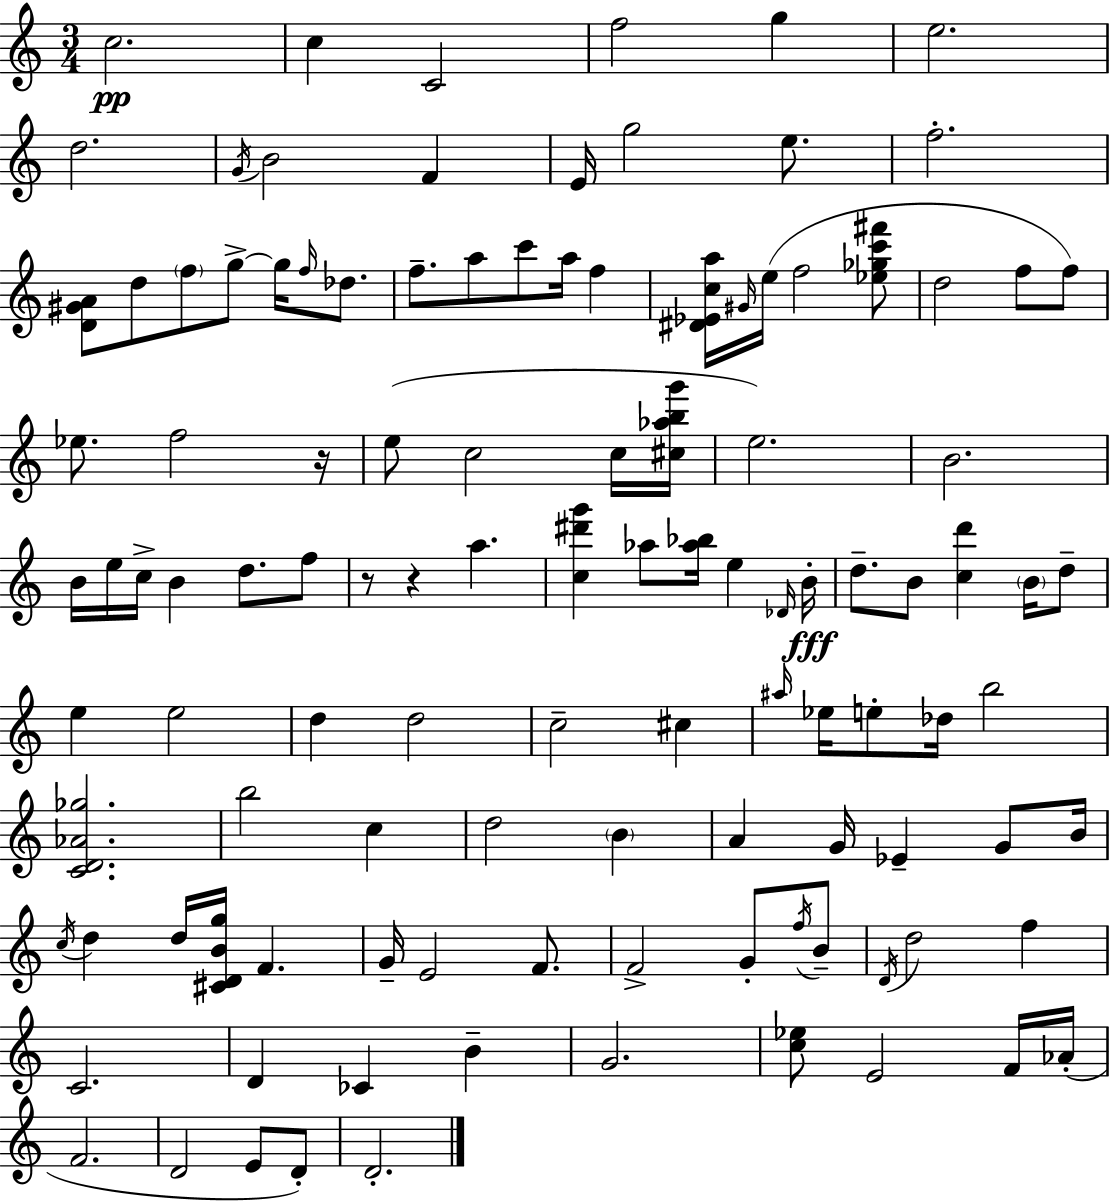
{
  \clef treble
  \numericTimeSignature
  \time 3/4
  \key c \major
  c''2.\pp | c''4 c'2 | f''2 g''4 | e''2. | \break d''2. | \acciaccatura { g'16 } b'2 f'4 | e'16 g''2 e''8. | f''2.-. | \break <d' gis' a'>8 d''8 \parenthesize f''8 g''8->~ g''16 \grace { f''16 } des''8. | f''8.-- a''8 c'''8 a''16 f''4 | <dis' ees' c'' a''>16 \grace { gis'16 } e''16( f''2 <ees'' ges'' c''' fis'''>8 | d''2 f''8 f''8) | \break ees''8. f''2 r16 | e''8( c''2 c''16 <cis'' aes'' b'' g'''>16 | e''2.) | b'2. | \break b'16 e''16 c''16-> b'4 d''8. f''8 | r8 r4 a''4. | <c'' dis''' g'''>4 aes''8 <aes'' bes''>16 e''4 \grace { des'16 }\fff b'16-. | d''8.-- b'8 <c'' d'''>4 \parenthesize b'16 d''8-- | \break e''4 e''2 | d''4 d''2 | c''2-- cis''4 | \grace { ais''16 } ees''16 e''8-. des''16 b''2 | \break <c' d' aes' ges''>2. | b''2 c''4 | d''2 \parenthesize b'4 | a'4 g'16 ees'4-- g'8 b'16 | \break \acciaccatura { c''16 } d''4 d''16 <cis' d' b' g''>16 f'4. | g'16-- e'2 f'8. | f'2-> g'8-. \acciaccatura { f''16 } b'8-- | \acciaccatura { d'16 } d''2 f''4 | \break c'2. | d'4 ces'4 b'4-- | g'2. | <c'' ees''>8 e'2 f'16 aes'16-.( | \break f'2. | d'2 e'8 d'8-.) | d'2.-. | \bar "|."
}